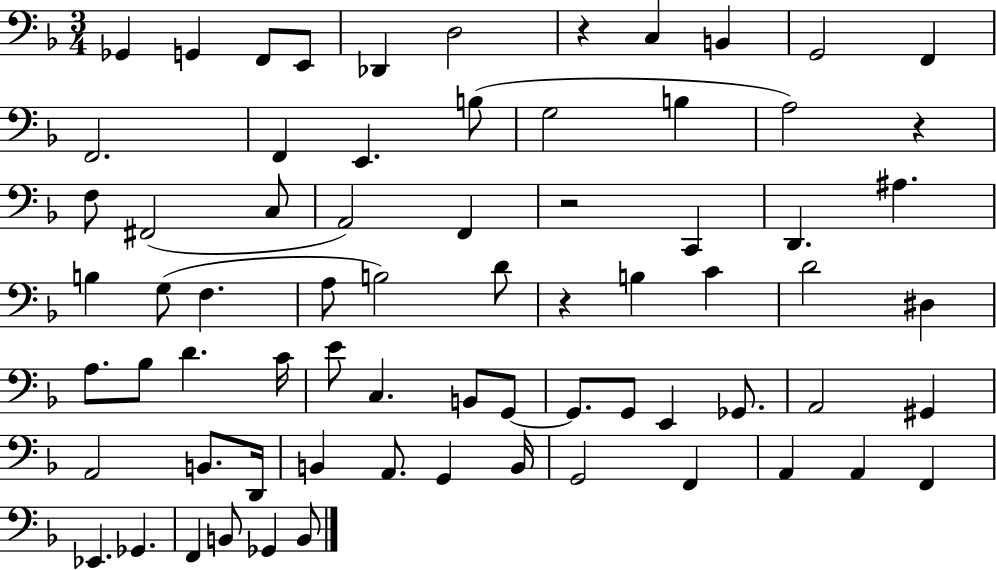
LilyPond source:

{
  \clef bass
  \numericTimeSignature
  \time 3/4
  \key f \major
  ges,4 g,4 f,8 e,8 | des,4 d2 | r4 c4 b,4 | g,2 f,4 | \break f,2. | f,4 e,4. b8( | g2 b4 | a2) r4 | \break f8 fis,2( c8 | a,2) f,4 | r2 c,4 | d,4. ais4. | \break b4 g8( f4. | a8 b2) d'8 | r4 b4 c'4 | d'2 dis4 | \break a8. bes8 d'4. c'16 | e'8 c4. b,8 g,8~ | g,8. g,8 e,4 ges,8. | a,2 gis,4 | \break a,2 b,8. d,16 | b,4 a,8. g,4 b,16 | g,2 f,4 | a,4 a,4 f,4 | \break ees,4. ges,4. | f,4 b,8 ges,4 b,8 | \bar "|."
}